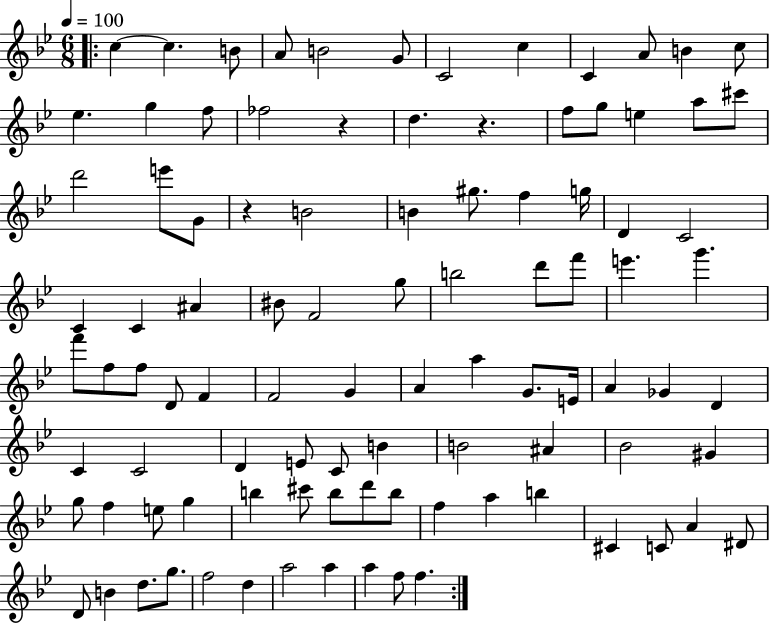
{
  \clef treble
  \numericTimeSignature
  \time 6/8
  \key bes \major
  \tempo 4 = 100
  \repeat volta 2 { \bar ".|:" c''4~ c''4. b'8 | a'8 b'2 g'8 | c'2 c''4 | c'4 a'8 b'4 c''8 | \break ees''4. g''4 f''8 | fes''2 r4 | d''4. r4. | f''8 g''8 e''4 a''8 cis'''8 | \break d'''2 e'''8 g'8 | r4 b'2 | b'4 gis''8. f''4 g''16 | d'4 c'2 | \break c'4 c'4 ais'4 | bis'8 f'2 g''8 | b''2 d'''8 f'''8 | e'''4. g'''4. | \break f'''8 f''8 f''8 d'8 f'4 | f'2 g'4 | a'4 a''4 g'8. e'16 | a'4 ges'4 d'4 | \break c'4 c'2 | d'4 e'8 c'8 b'4 | b'2 ais'4 | bes'2 gis'4 | \break g''8 f''4 e''8 g''4 | b''4 cis'''8 b''8 d'''8 b''8 | f''4 a''4 b''4 | cis'4 c'8 a'4 dis'8 | \break d'8 b'4 d''8. g''8. | f''2 d''4 | a''2 a''4 | a''4 f''8 f''4. | \break }
}